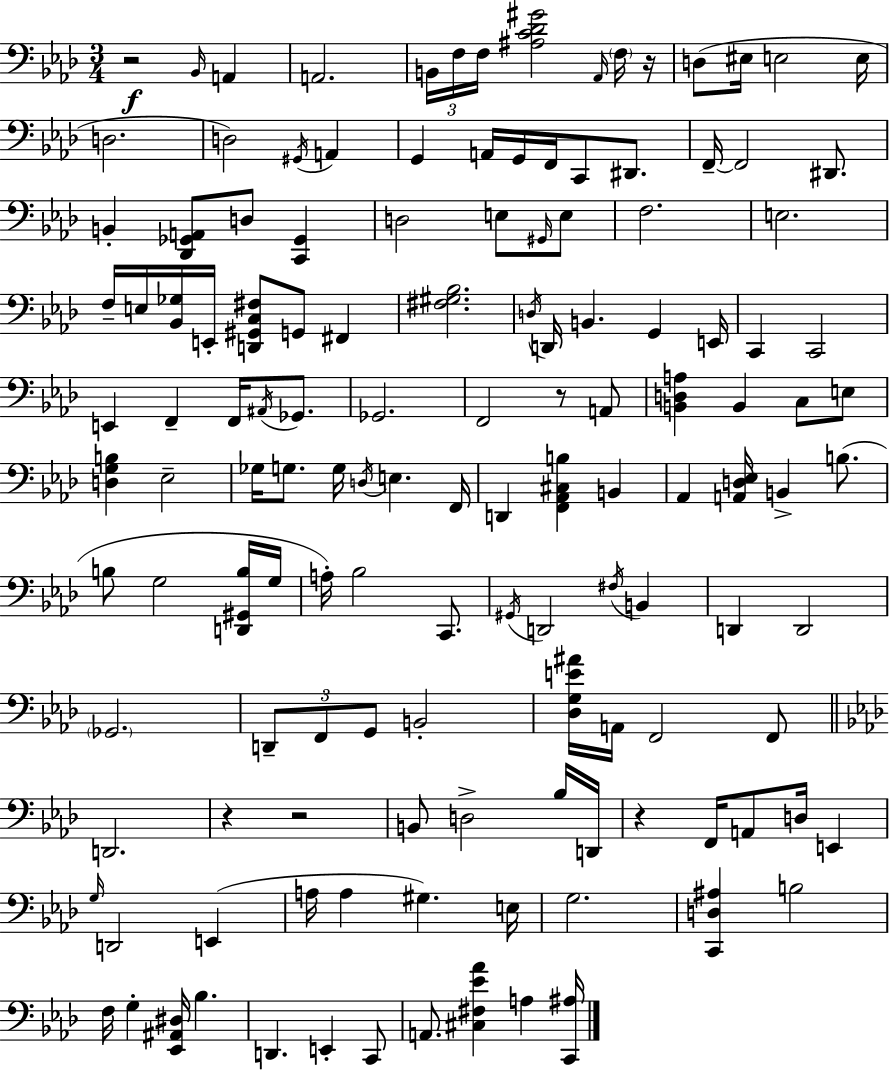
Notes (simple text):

R/h {Bb2/s} A2/q A2/h. 3(B2/s F3/s F3/s) [A#3,C4,Db4,G#4]/h {Ab2/s} F3/s R/s D3/e E#3/s E3/h E3/s D3/h. D3/h {G#2/s} A2/q G2/q A2/s G2/s F2/s C2/e D#2/e. F2/s F2/h D#2/e. B2/q [Db2,Gb2,A2]/e D3/e [C2,Gb2]/q D3/h E3/e {G#2/s} E3/e F3/h. E3/h. F3/s E3/s [Bb2,Gb3]/s E2/s [D2,G#2,C3,F#3]/e G2/e F#2/q [F#3,G#3,Bb3]/h. {D3/s} D2/s B2/q. G2/q E2/s C2/q C2/h E2/q F2/q F2/s {A#2/s} Gb2/e. Gb2/h. F2/h R/e A2/e [B2,D3,A3]/q B2/q C3/e E3/e [D3,G3,B3]/q Eb3/h Gb3/s G3/e. G3/s {D3/s} E3/q. F2/s D2/q [F2,Ab2,C#3,B3]/q B2/q Ab2/q [A2,D3,Eb3]/s B2/q B3/e. B3/e G3/h [D2,G#2,B3]/s G3/s A3/s Bb3/h C2/e. {G#2/s} D2/h {F#3/s} B2/q D2/q D2/h Gb2/h. 3(D2/e F2/e G2/e) B2/h [Db3,G3,E4,A#4]/s A2/s F2/h F2/e D2/h. R/q R/h B2/e D3/h Bb3/s D2/s R/q F2/s A2/e D3/s E2/q {G3/s} D2/h E2/q A3/s A3/q G#3/q. E3/s G3/h. [C2,D3,A#3]/q B3/h F3/s G3/q [Eb2,A#2,D#3]/s Bb3/q. D2/q. E2/q C2/e A2/e. [C#3,F#3,Eb4,Ab4]/q A3/q [C2,A#3]/s